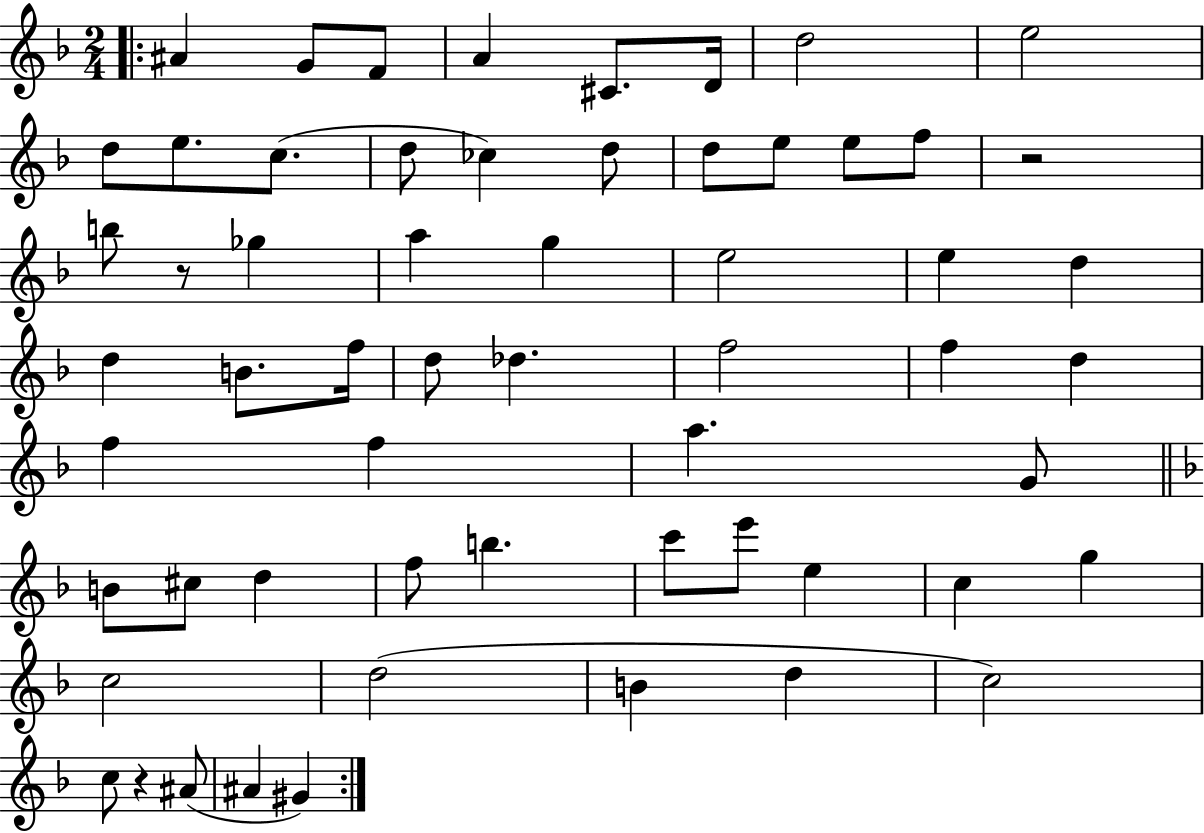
A#4/q G4/e F4/e A4/q C#4/e. D4/s D5/h E5/h D5/e E5/e. C5/e. D5/e Cb5/q D5/e D5/e E5/e E5/e F5/e R/h B5/e R/e Gb5/q A5/q G5/q E5/h E5/q D5/q D5/q B4/e. F5/s D5/e Db5/q. F5/h F5/q D5/q F5/q F5/q A5/q. G4/e B4/e C#5/e D5/q F5/e B5/q. C6/e E6/e E5/q C5/q G5/q C5/h D5/h B4/q D5/q C5/h C5/e R/q A#4/e A#4/q G#4/q